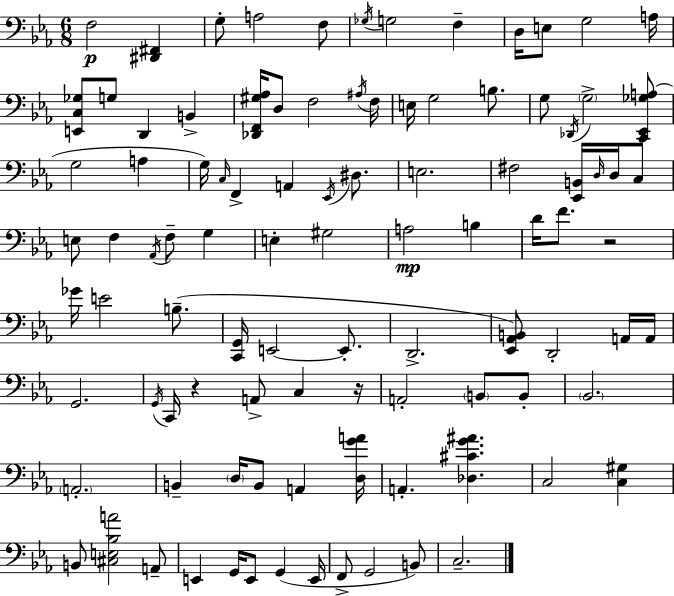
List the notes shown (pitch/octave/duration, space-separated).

F3/h [D#2,F#2]/q G3/e A3/h F3/e {Gb3/s} G3/h F3/q D3/s E3/e G3/h A3/s [E2,C3,Gb3]/e G3/e D2/q B2/q [Db2,F2,G#3,Ab3]/s D3/e F3/h {A#3/s} F3/s E3/s G3/h B3/e. G3/e {Db2/s} G3/h [C2,Eb2,Gb3,A3]/e G3/h A3/q G3/s {C3/s} F2/q A2/q {Eb2/s} D#3/e. E3/h. F#3/h [Eb2,B2]/s {D3/s} D3/s C3/e E3/e F3/q {Ab2/s} F3/e G3/q E3/q G#3/h A3/h B3/q D4/s F4/e. R/h Gb4/s E4/h B3/e. [C2,G2]/s E2/h E2/e. D2/h. [Eb2,Ab2,B2]/e D2/h A2/s A2/s G2/h. {G2/s} C2/s R/q A2/e C3/q R/s A2/h B2/e B2/e Bb2/h. A2/h. B2/q D3/s B2/e A2/q [D3,G4,A4]/s A2/q. [Db3,C#4,G4,A#4]/q. C3/h [C3,G#3]/q B2/e [C#3,E3,Bb3,A4]/h A2/e E2/q G2/s E2/e G2/q E2/s F2/e G2/h B2/e C3/h.